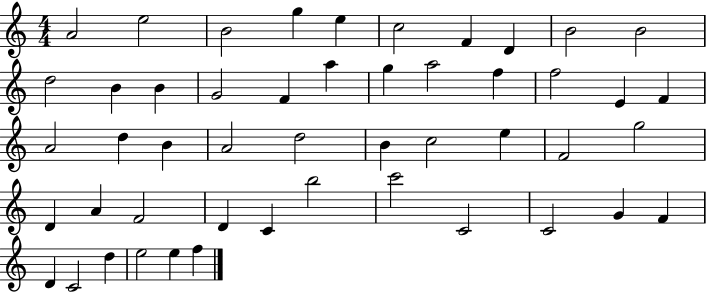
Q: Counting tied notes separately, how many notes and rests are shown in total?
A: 49